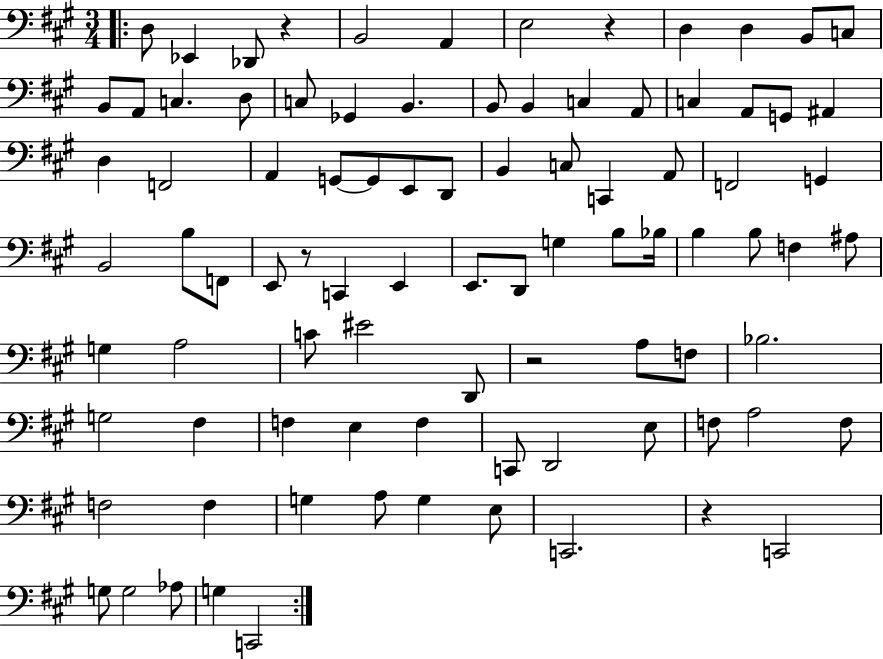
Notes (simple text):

D3/e Eb2/q Db2/e R/q B2/h A2/q E3/h R/q D3/q D3/q B2/e C3/e B2/e A2/e C3/q. D3/e C3/e Gb2/q B2/q. B2/e B2/q C3/q A2/e C3/q A2/e G2/e A#2/q D3/q F2/h A2/q G2/e G2/e E2/e D2/e B2/q C3/e C2/q A2/e F2/h G2/q B2/h B3/e F2/e E2/e R/e C2/q E2/q E2/e. D2/e G3/q B3/e Bb3/s B3/q B3/e F3/q A#3/e G3/q A3/h C4/e E#4/h D2/e R/h A3/e F3/e Bb3/h. G3/h F#3/q F3/q E3/q F3/q C2/e D2/h E3/e F3/e A3/h F3/e F3/h F3/q G3/q A3/e G3/q E3/e C2/h. R/q C2/h G3/e G3/h Ab3/e G3/q C2/h